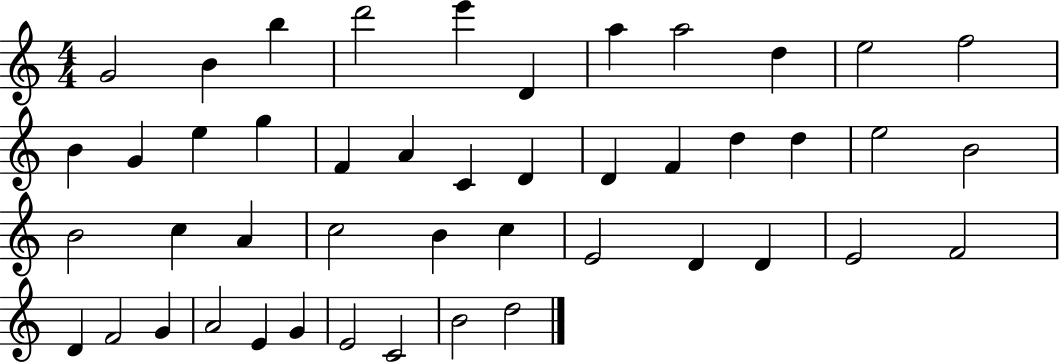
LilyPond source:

{
  \clef treble
  \numericTimeSignature
  \time 4/4
  \key c \major
  g'2 b'4 b''4 | d'''2 e'''4 d'4 | a''4 a''2 d''4 | e''2 f''2 | \break b'4 g'4 e''4 g''4 | f'4 a'4 c'4 d'4 | d'4 f'4 d''4 d''4 | e''2 b'2 | \break b'2 c''4 a'4 | c''2 b'4 c''4 | e'2 d'4 d'4 | e'2 f'2 | \break d'4 f'2 g'4 | a'2 e'4 g'4 | e'2 c'2 | b'2 d''2 | \break \bar "|."
}